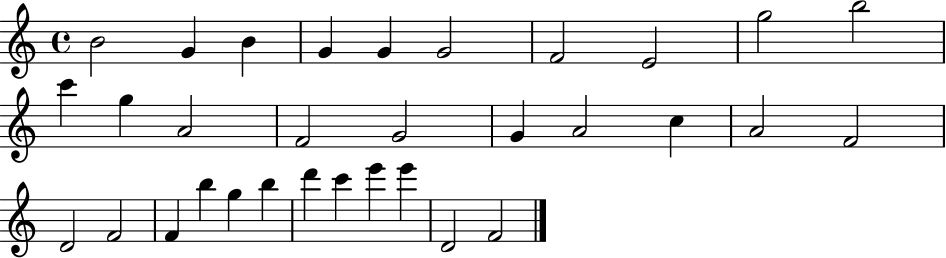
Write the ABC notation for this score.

X:1
T:
M:C
L:1/8
K:C
B4 G2 B2 | G2 G2 G4 | F4 E4 | g4 b4 |
c'2 g2 A4 | F4 G4 | G2 A4 c2 | A4 F4 |
D4 F4 | F2 b2 g2 b2 | d'2 c'2 e'2 e'2 | D4 F4 |]